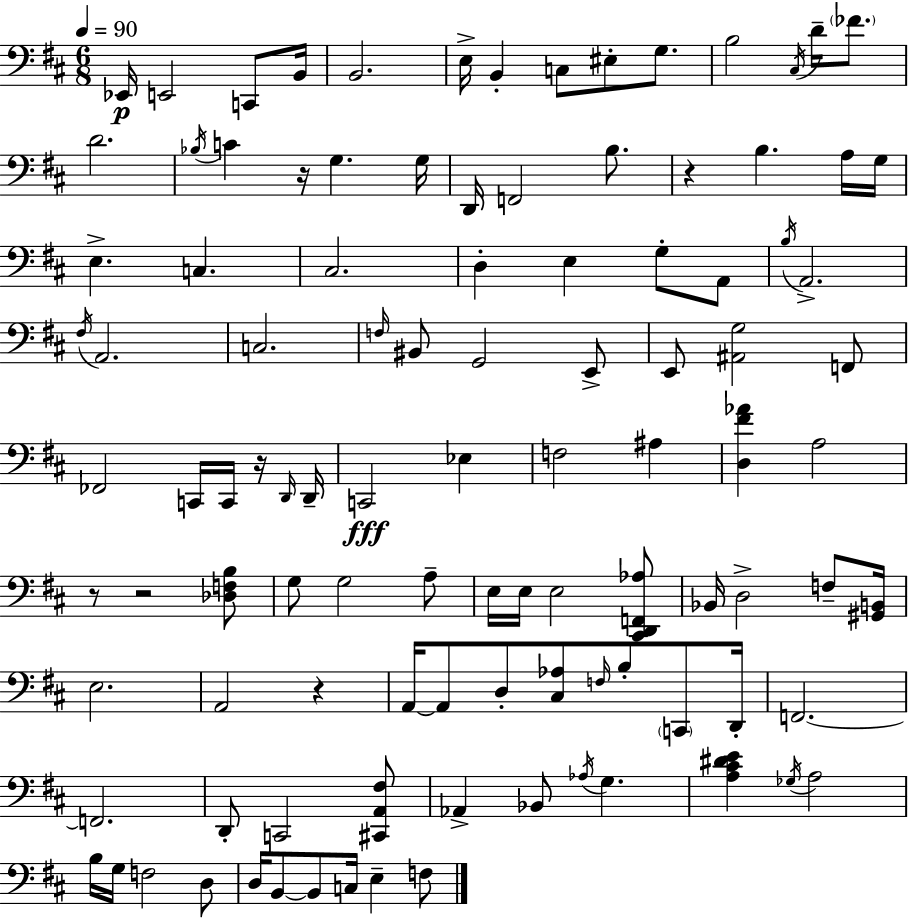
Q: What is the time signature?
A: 6/8